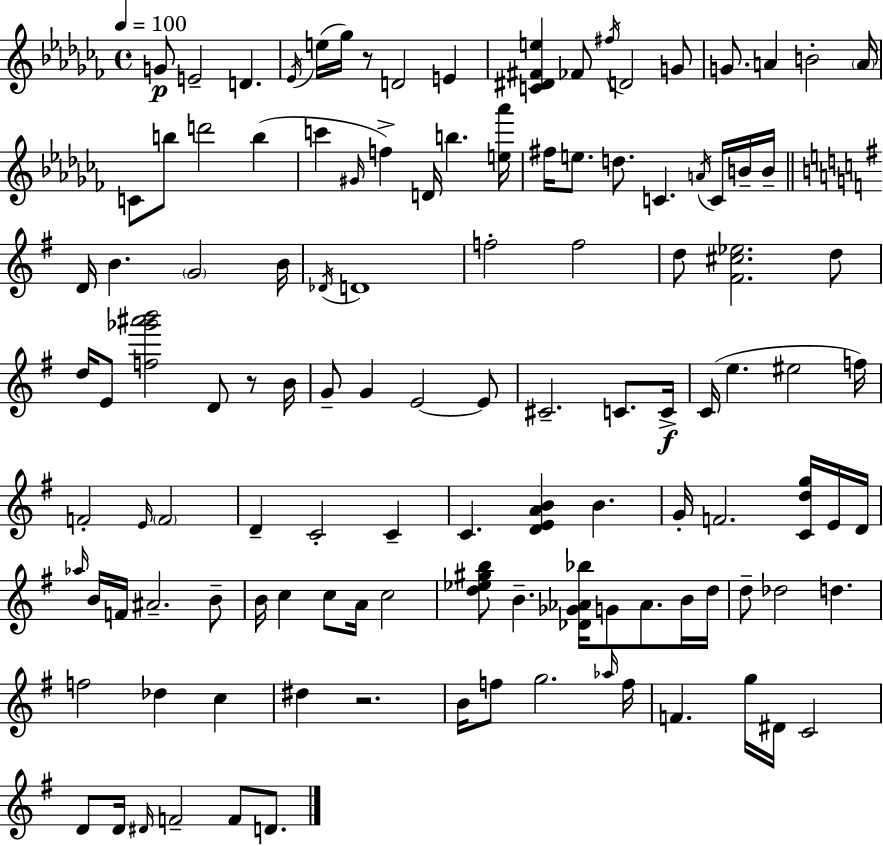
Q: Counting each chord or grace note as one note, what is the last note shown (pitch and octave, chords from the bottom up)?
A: D4